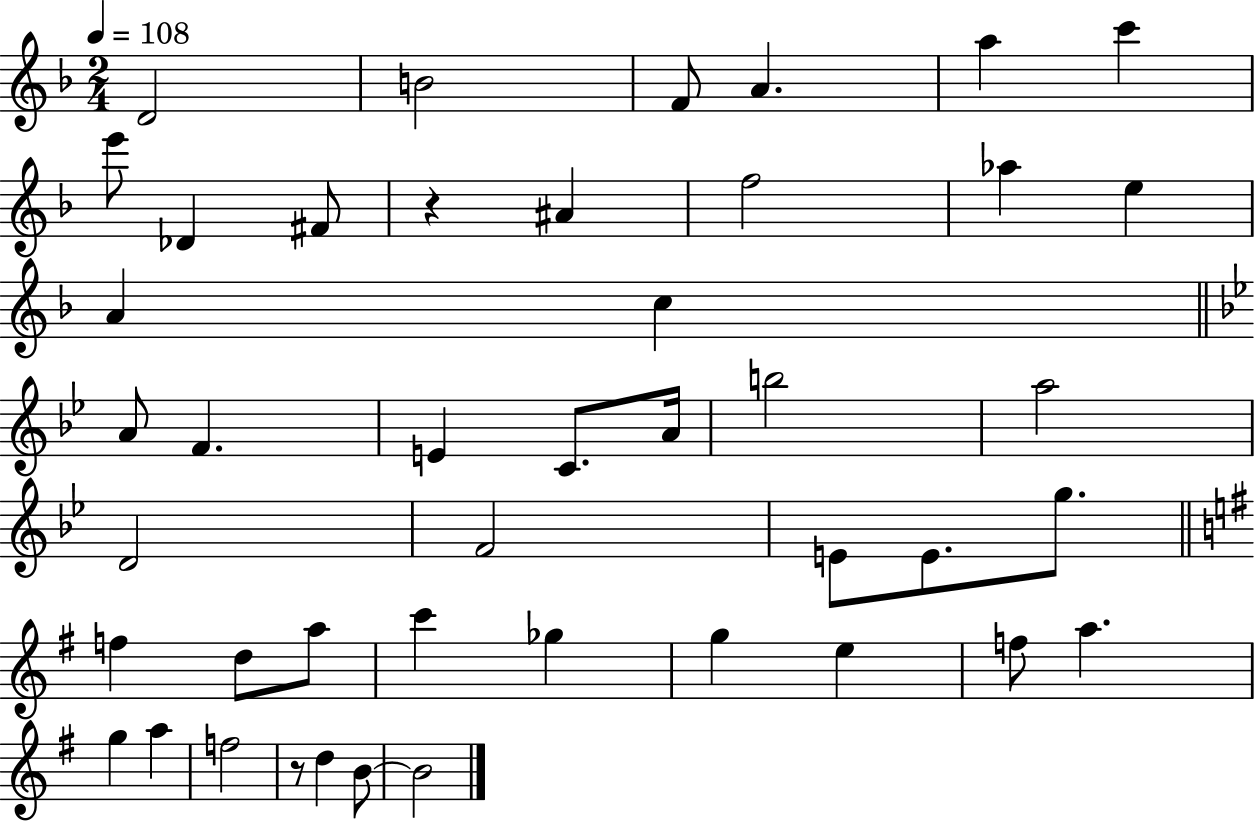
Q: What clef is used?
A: treble